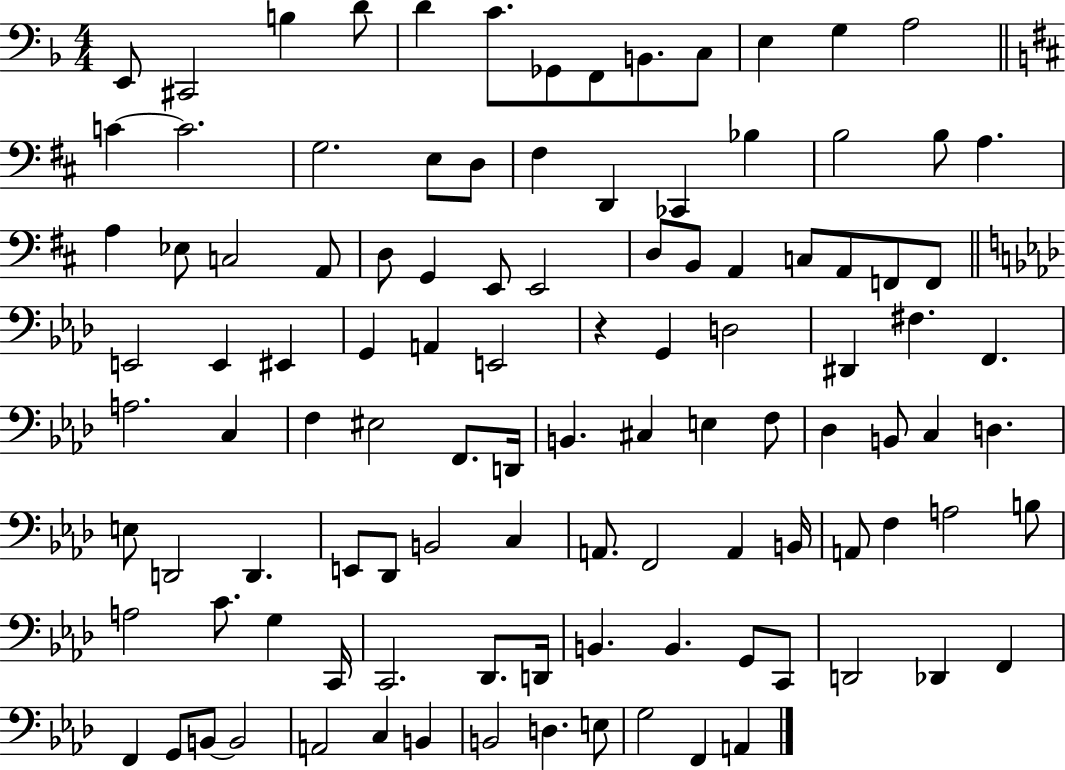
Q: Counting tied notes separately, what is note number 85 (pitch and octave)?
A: C2